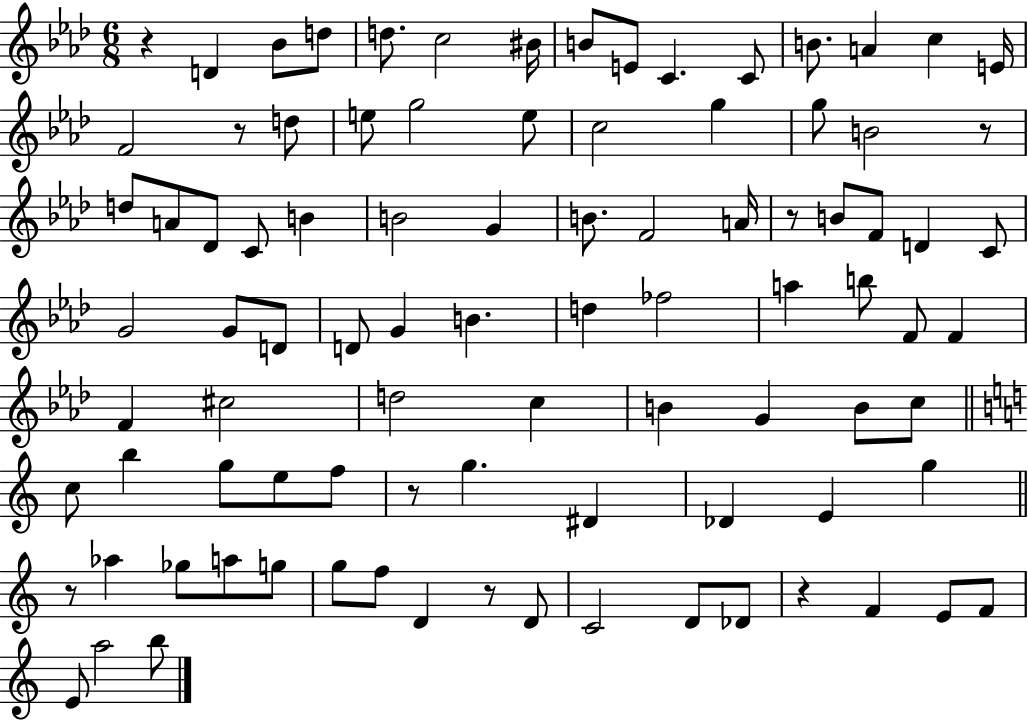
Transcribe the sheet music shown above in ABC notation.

X:1
T:
M:6/8
L:1/8
K:Ab
z2 =D2 B =d | =d3/2 c4 ^B/2 | =B =E C3 C | =B3/2 =A2 c2 =E/2 |
F4 z =d | =e g4 =e | c4 g2 | g =B4 z |
=d =A _D C =B2 | =B4 G2 | =B3/2 F4 =A/2 | z =B F =D2 C |
G4 G =D | =D G2 =B3 | =d2 _f4 | =a2 =b F F2 |
F2 ^c4 | =d4 c2 | =B2 G2 =B c ||
K:Am
c b2 g e f | z g3 ^D2 | _D2 E2 g2 ||
K:C
z _a2 _g =a =g | g f D2 z D | C4 D _D | z2 F2 E F |
E a4 b |]